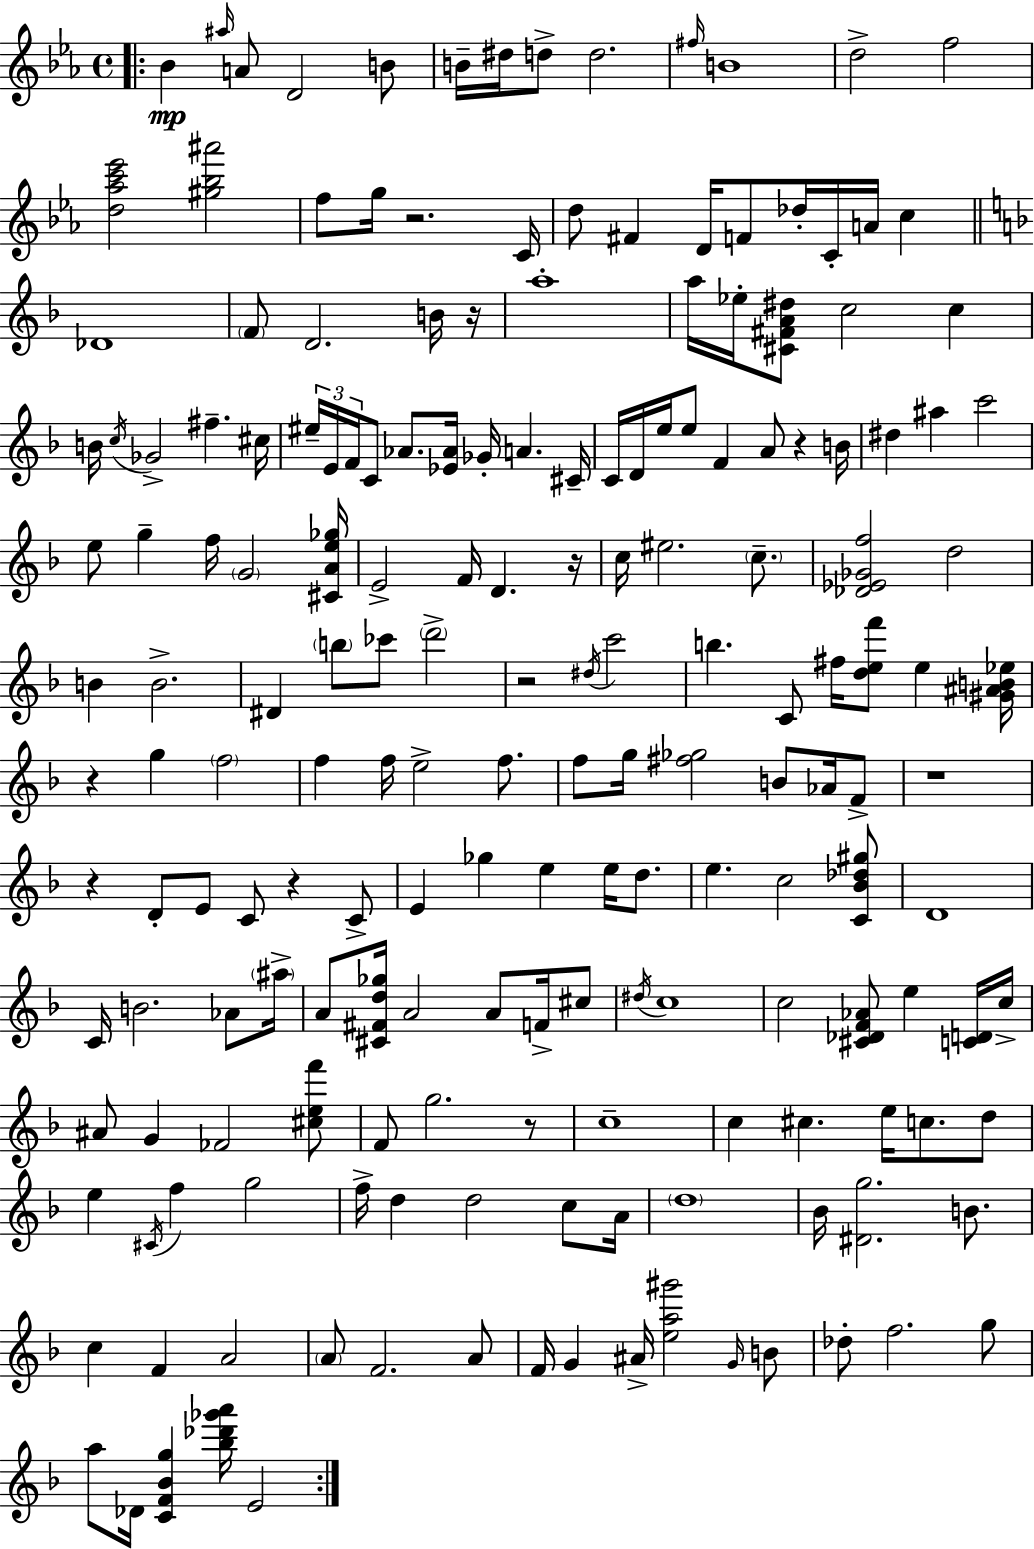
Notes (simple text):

Bb4/q {A#5/s} A4/e D4/h B4/e B4/s D#5/s D5/e D5/h. {F#5/s} B4/w D5/h F5/h [D5,Ab5,C6,Eb6]/h [G#5,Bb5,A#6]/h F5/e G5/s R/h. C4/s D5/e F#4/q D4/s F4/e Db5/s C4/s A4/s C5/q Db4/w F4/e D4/h. B4/s R/s A5/w A5/s Eb5/s [C#4,F#4,A4,D#5]/e C5/h C5/q B4/s {C5/s} Gb4/h F#5/q. C#5/s 3(E#5/s E4/s F4/s) C4/e Ab4/e. [Eb4,Ab4]/s Gb4/s A4/q. C#4/s C4/s D4/s E5/s E5/e F4/q A4/e R/q B4/s D#5/q A#5/q C6/h E5/e G5/q F5/s G4/h [C#4,A4,E5,Gb5]/s E4/h F4/s D4/q. R/s C5/s E#5/h. C5/e. [Db4,Eb4,Gb4,F5]/h D5/h B4/q B4/h. D#4/q B5/e Cb6/e D6/h R/h {D#5/s} C6/h B5/q. C4/e F#5/s [D5,E5,F6]/e E5/q [G#4,A#4,B4,Eb5]/s R/q G5/q F5/h F5/q F5/s E5/h F5/e. F5/e G5/s [F#5,Gb5]/h B4/e Ab4/s F4/e R/w R/q D4/e E4/e C4/e R/q C4/e E4/q Gb5/q E5/q E5/s D5/e. E5/q. C5/h [C4,Bb4,Db5,G#5]/e D4/w C4/s B4/h. Ab4/e A#5/s A4/e [C#4,F#4,D5,Gb5]/s A4/h A4/e F4/s C#5/e {D#5/s} C5/w C5/h [C#4,Db4,F4,Ab4]/e E5/q [C4,D4]/s C5/s A#4/e G4/q Fb4/h [C#5,E5,F6]/e F4/e G5/h. R/e C5/w C5/q C#5/q. E5/s C5/e. D5/e E5/q {C#4/s} F5/q G5/h F5/s D5/q D5/h C5/e A4/s D5/w Bb4/s [D#4,G5]/h. B4/e. C5/q F4/q A4/h A4/e F4/h. A4/e F4/s G4/q A#4/s [E5,A5,G#6]/h {G4/s} B4/e Db5/e F5/h. G5/e A5/e Db4/s [C4,F4,Bb4,G5]/q [Bb5,Db6,Gb6,A6]/s E4/h